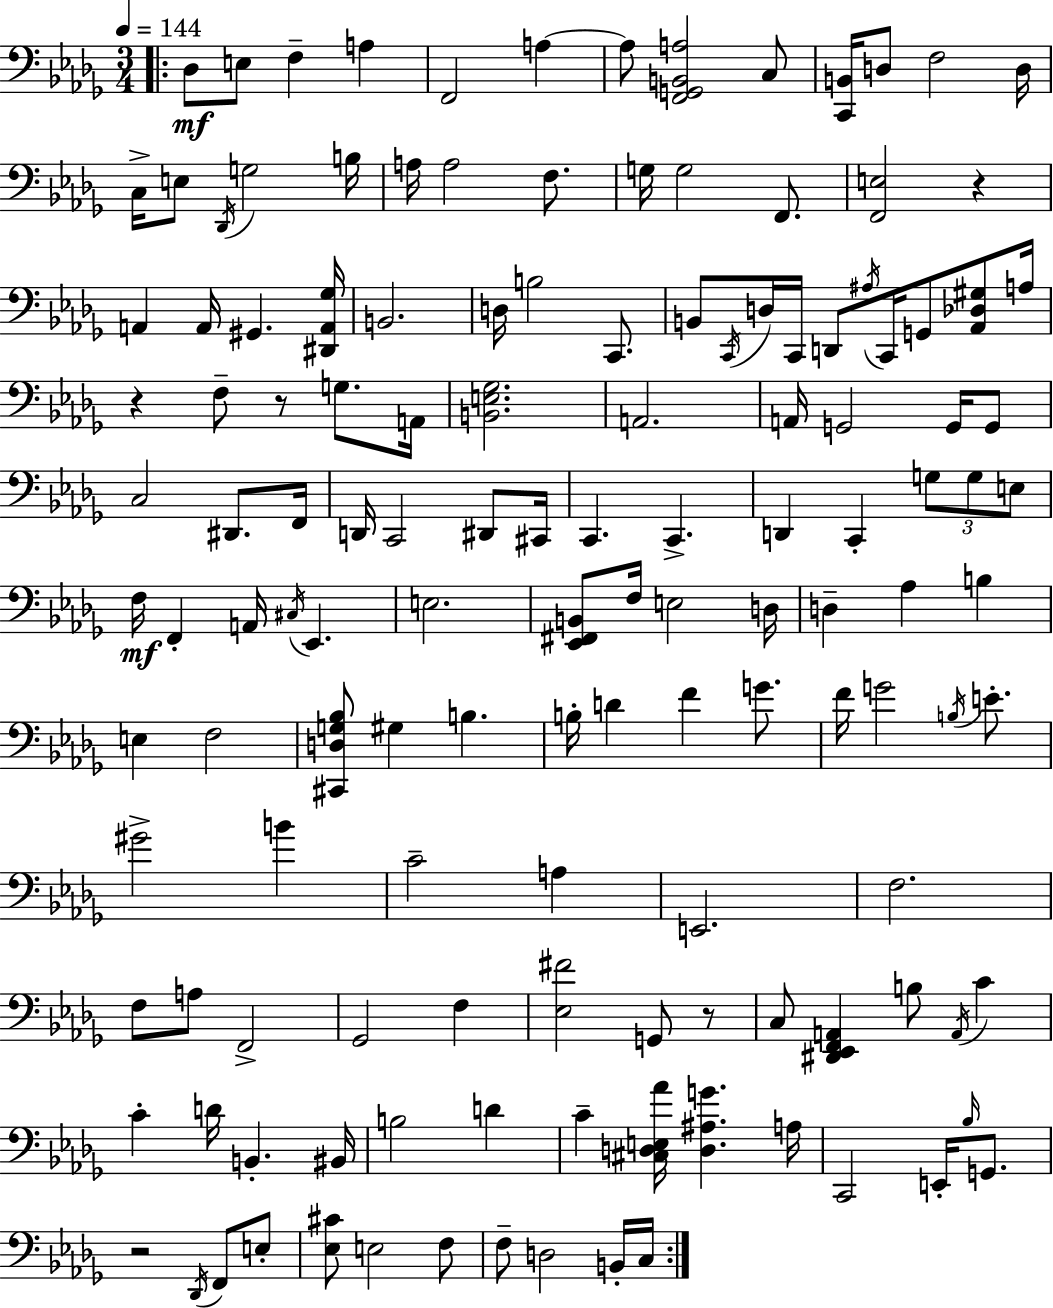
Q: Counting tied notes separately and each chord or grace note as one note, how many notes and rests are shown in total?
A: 139